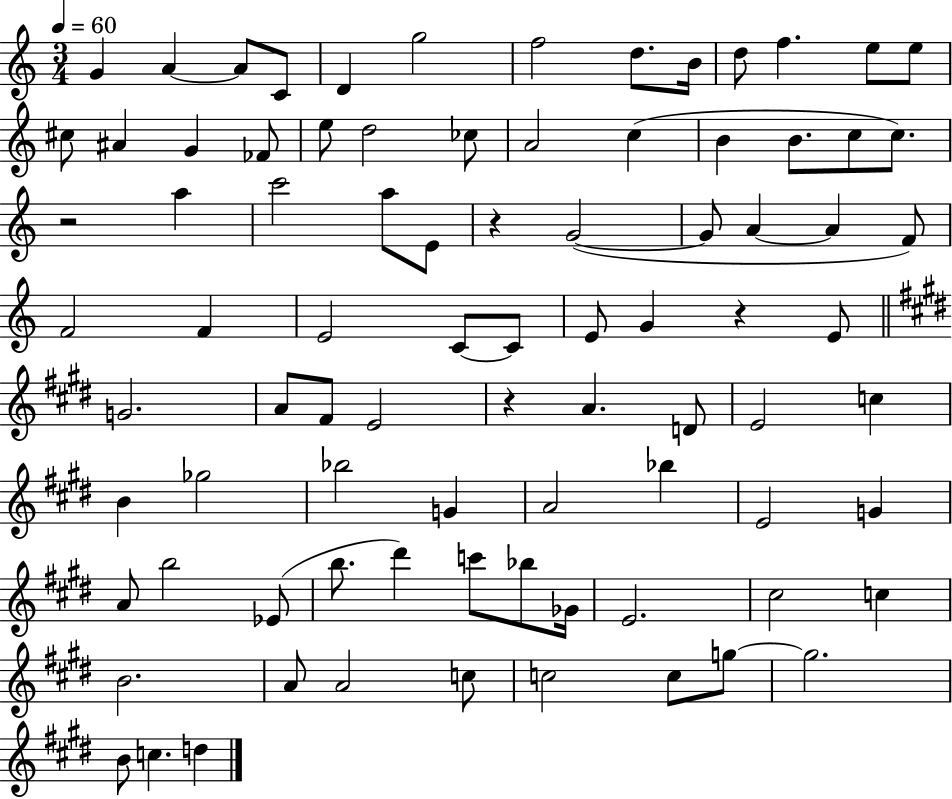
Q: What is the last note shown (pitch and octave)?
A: D5